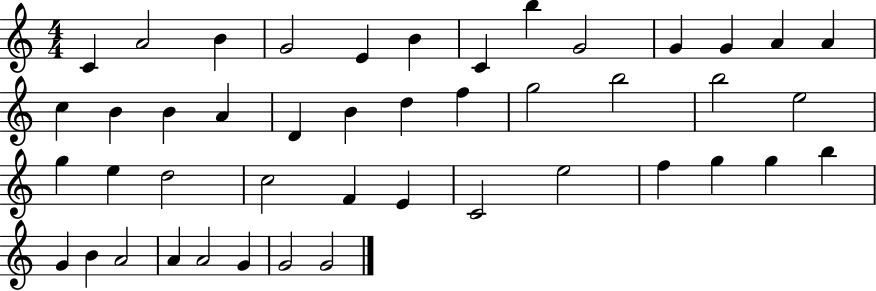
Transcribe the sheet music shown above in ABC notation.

X:1
T:
M:4/4
L:1/8
K:C
C2 A4 B2 | G4 E2 B2 | C2 b2 G4 | G2 G2 A2 A2 |
c2 B2 B2 A2 | D2 B2 d2 f2 | g4 b4 | b4 e4 |
g2 e2 d4 | c4 F2 E2 | C4 e4 | f2 g2 g2 b2 |
G2 B2 A4 | A2 A4 G2 | G4 G4 |]